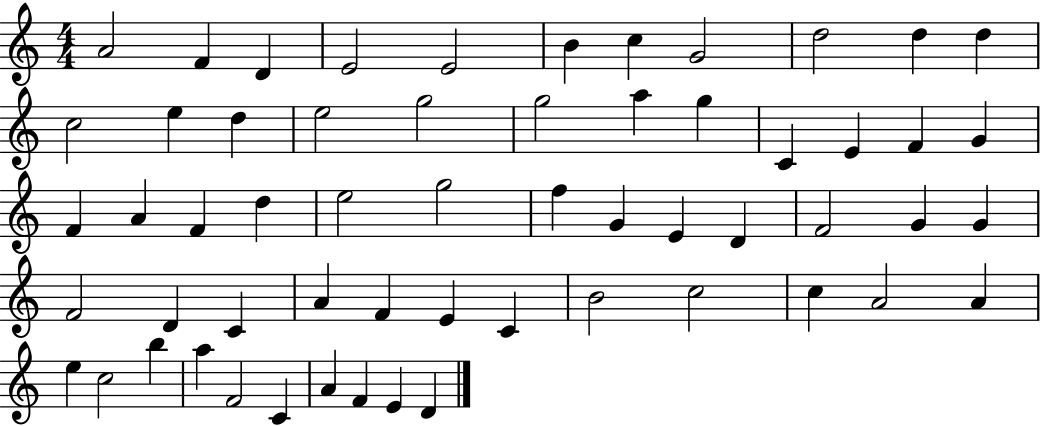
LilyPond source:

{
  \clef treble
  \numericTimeSignature
  \time 4/4
  \key c \major
  a'2 f'4 d'4 | e'2 e'2 | b'4 c''4 g'2 | d''2 d''4 d''4 | \break c''2 e''4 d''4 | e''2 g''2 | g''2 a''4 g''4 | c'4 e'4 f'4 g'4 | \break f'4 a'4 f'4 d''4 | e''2 g''2 | f''4 g'4 e'4 d'4 | f'2 g'4 g'4 | \break f'2 d'4 c'4 | a'4 f'4 e'4 c'4 | b'2 c''2 | c''4 a'2 a'4 | \break e''4 c''2 b''4 | a''4 f'2 c'4 | a'4 f'4 e'4 d'4 | \bar "|."
}